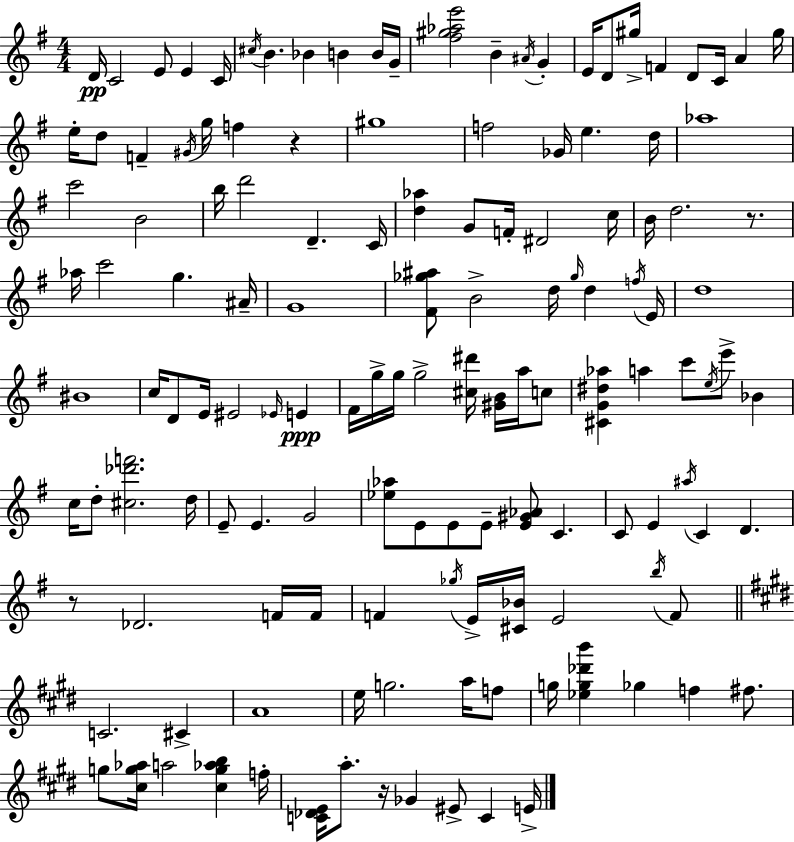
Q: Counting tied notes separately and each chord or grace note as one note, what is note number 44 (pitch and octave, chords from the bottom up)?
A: F4